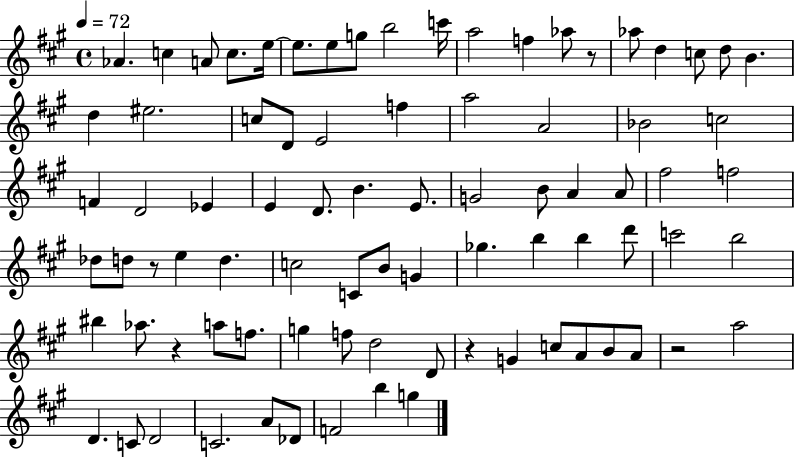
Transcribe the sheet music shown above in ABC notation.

X:1
T:
M:C
L:1/8
Q:1/4=72
K:A
_A3 =c2 =A =c3/2 e/2- | e3/2 e =g b4 =c'/2 | a4 =f2 _a z | _a d2 =c d B3 |
d2 ^e6 | =c D E4 =f2 | a4 A4 | _B4 =c4 |
=F2 D4 _E2 | E2 D3/2 B3 E3/2 | =G4 B A2 A | f4 =f4 |
_d =d z e2 =d3 | =c4 =C B =G2 | _g3 b2 b2 d' | =c'4 b4 |
^b2 _a3/2 z2 =a =f3/2 | =g2 =f d4 D | z2 =G2 =c A B A | z4 a4 |
D3 =C D4 | =C6 A _D | =F4 b2 =g2 |]